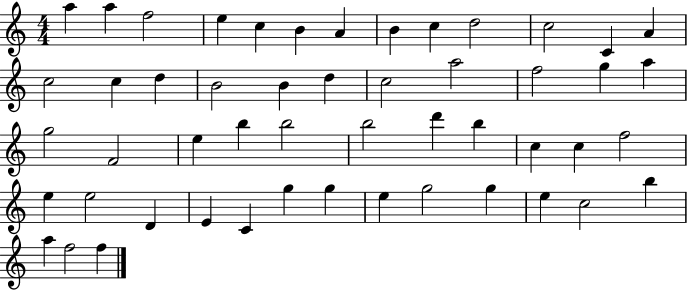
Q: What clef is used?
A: treble